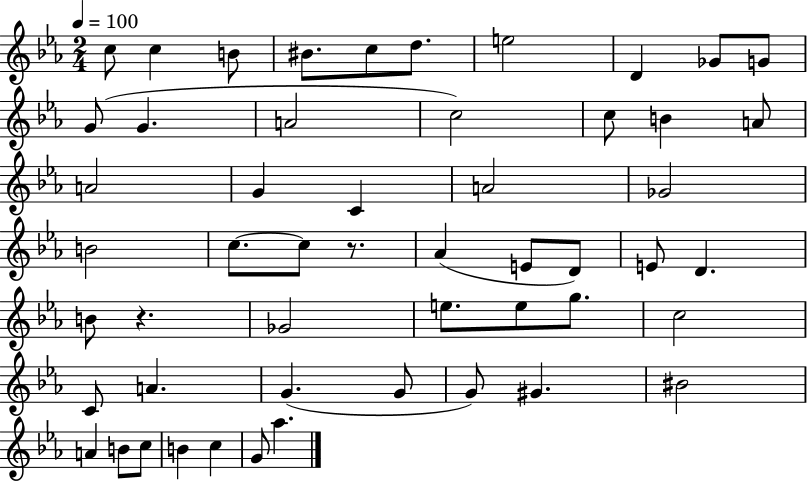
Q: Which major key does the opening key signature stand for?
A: Eb major